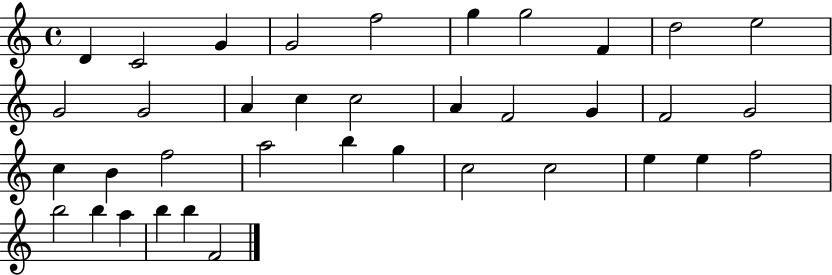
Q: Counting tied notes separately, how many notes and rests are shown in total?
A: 37